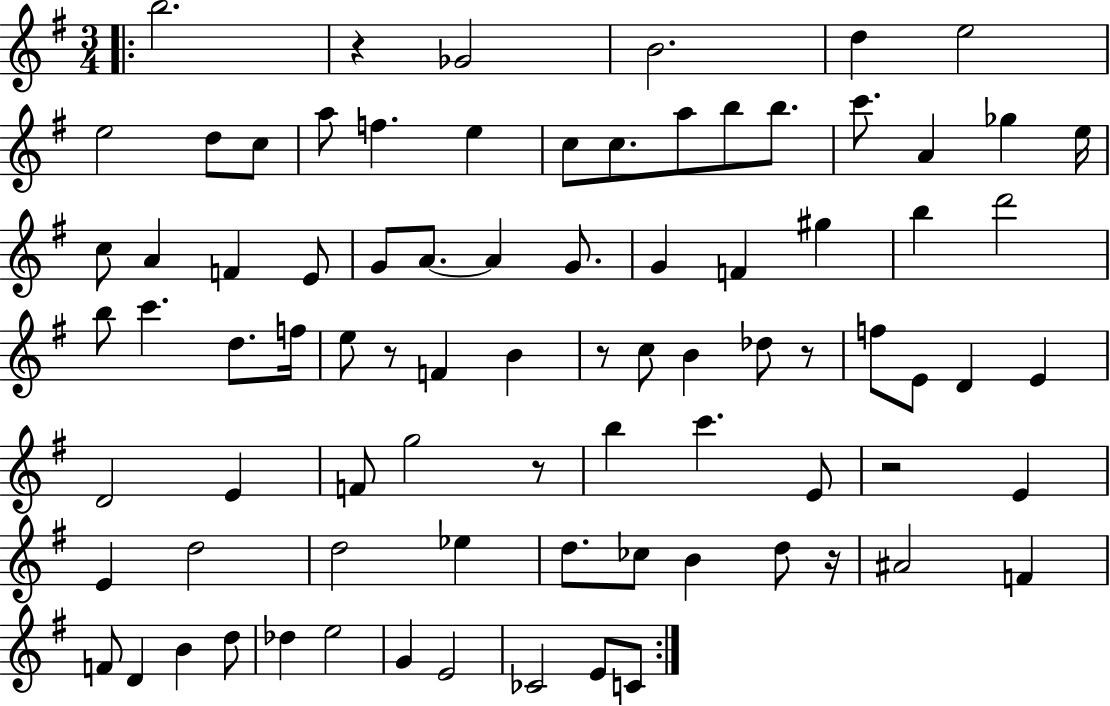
B5/h. R/q Gb4/h B4/h. D5/q E5/h E5/h D5/e C5/e A5/e F5/q. E5/q C5/e C5/e. A5/e B5/e B5/e. C6/e. A4/q Gb5/q E5/s C5/e A4/q F4/q E4/e G4/e A4/e. A4/q G4/e. G4/q F4/q G#5/q B5/q D6/h B5/e C6/q. D5/e. F5/s E5/e R/e F4/q B4/q R/e C5/e B4/q Db5/e R/e F5/e E4/e D4/q E4/q D4/h E4/q F4/e G5/h R/e B5/q C6/q. E4/e R/h E4/q E4/q D5/h D5/h Eb5/q D5/e. Cb5/e B4/q D5/e R/s A#4/h F4/q F4/e D4/q B4/q D5/e Db5/q E5/h G4/q E4/h Cb4/h E4/e C4/e